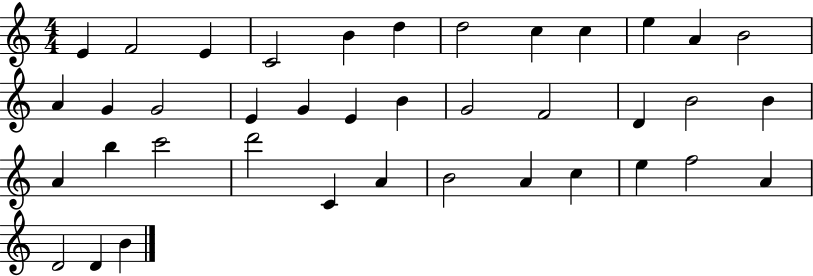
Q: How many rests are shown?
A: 0